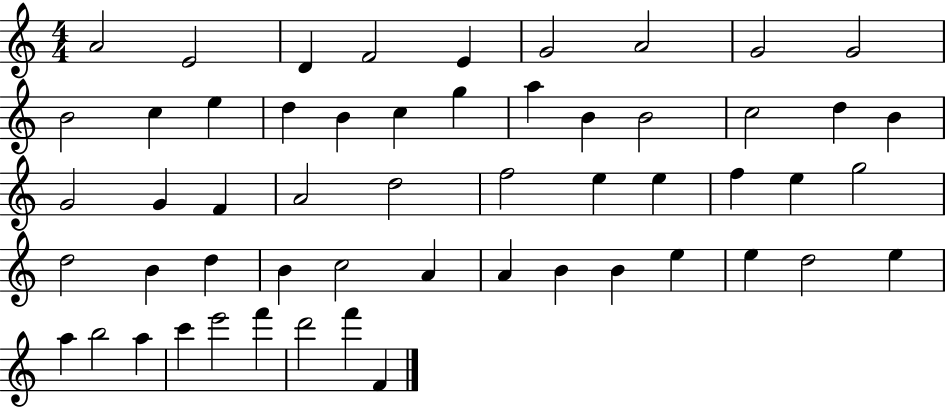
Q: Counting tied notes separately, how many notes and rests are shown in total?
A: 55